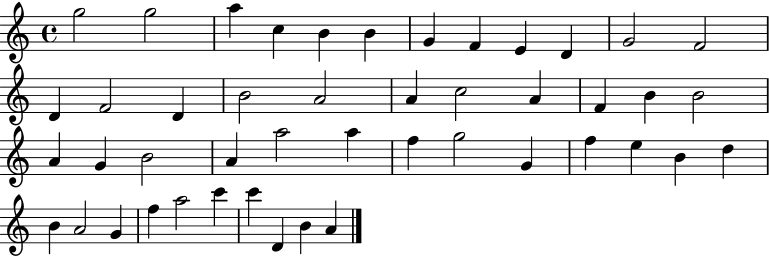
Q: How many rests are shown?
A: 0